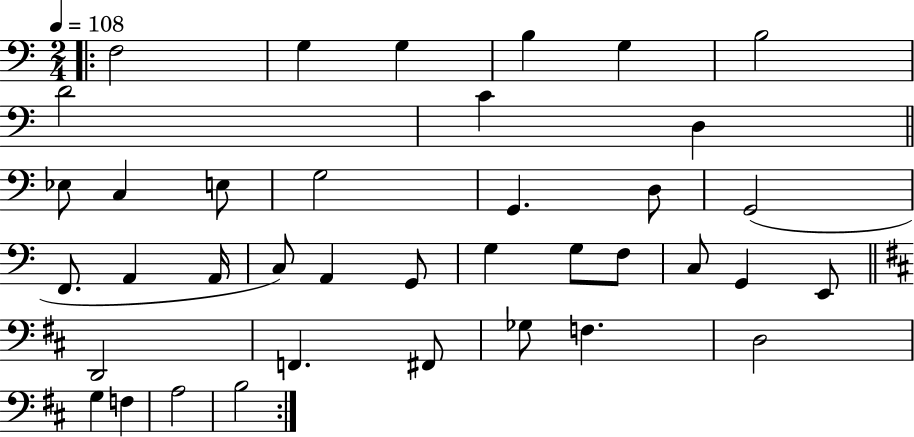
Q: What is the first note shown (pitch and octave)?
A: F3